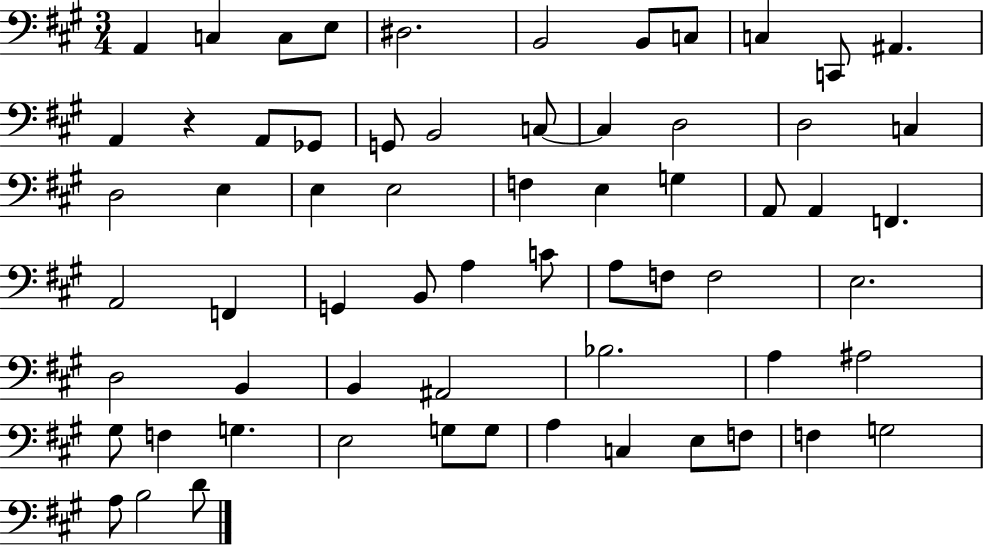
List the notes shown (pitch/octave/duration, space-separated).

A2/q C3/q C3/e E3/e D#3/h. B2/h B2/e C3/e C3/q C2/e A#2/q. A2/q R/q A2/e Gb2/e G2/e B2/h C3/e C3/q D3/h D3/h C3/q D3/h E3/q E3/q E3/h F3/q E3/q G3/q A2/e A2/q F2/q. A2/h F2/q G2/q B2/e A3/q C4/e A3/e F3/e F3/h E3/h. D3/h B2/q B2/q A#2/h Bb3/h. A3/q A#3/h G#3/e F3/q G3/q. E3/h G3/e G3/e A3/q C3/q E3/e F3/e F3/q G3/h A3/e B3/h D4/e